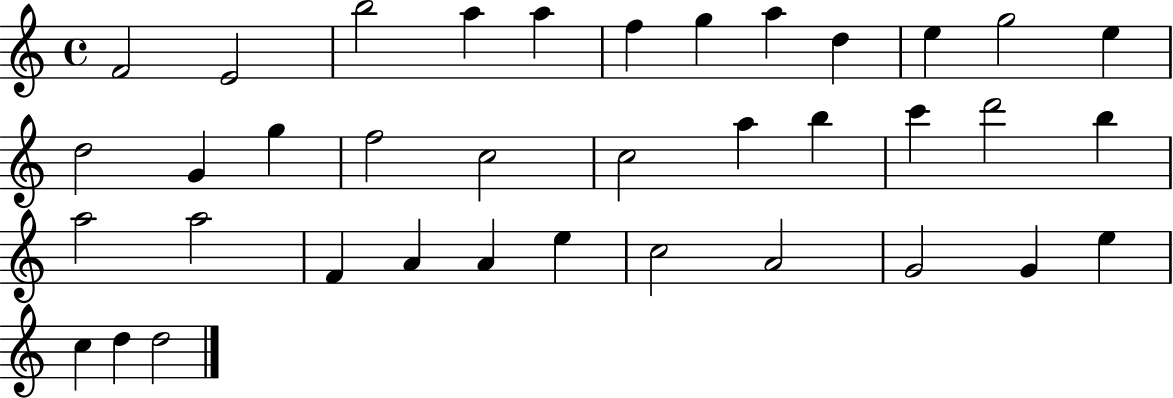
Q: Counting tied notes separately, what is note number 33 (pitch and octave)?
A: G4